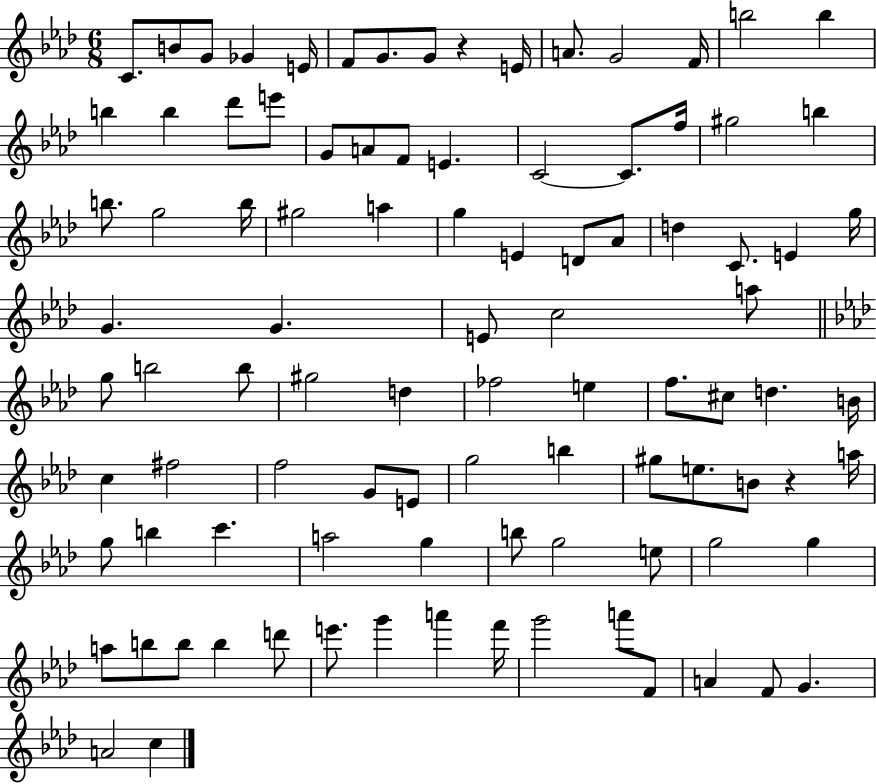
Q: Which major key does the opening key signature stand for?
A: Ab major